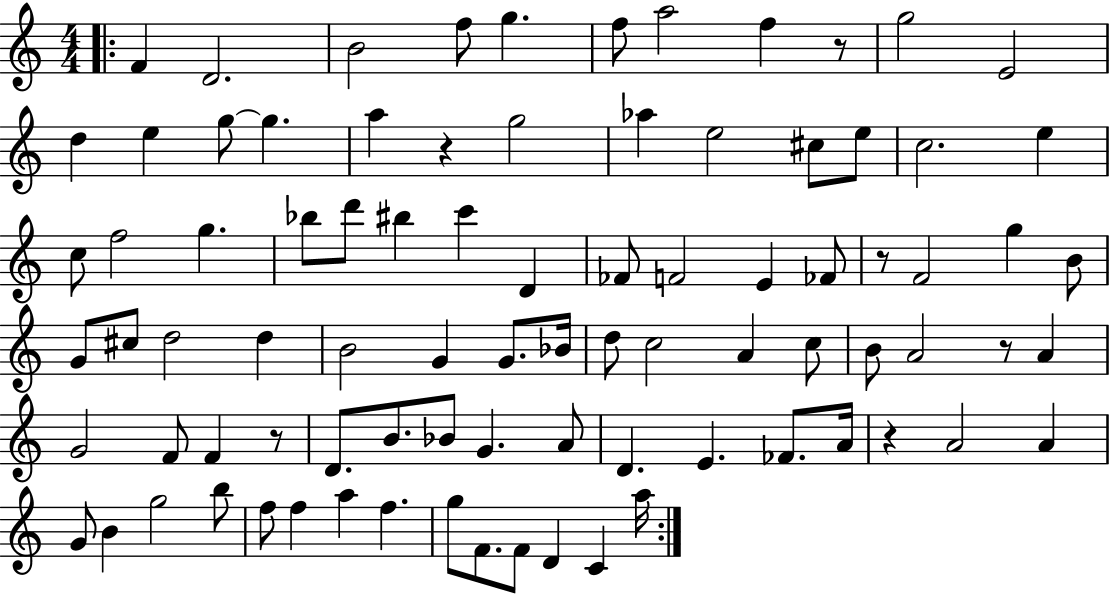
F4/q D4/h. B4/h F5/e G5/q. F5/e A5/h F5/q R/e G5/h E4/h D5/q E5/q G5/e G5/q. A5/q R/q G5/h Ab5/q E5/h C#5/e E5/e C5/h. E5/q C5/e F5/h G5/q. Bb5/e D6/e B#5/q C6/q D4/q Fb4/e F4/h E4/q Fb4/e R/e F4/h G5/q B4/e G4/e C#5/e D5/h D5/q B4/h G4/q G4/e. Bb4/s D5/e C5/h A4/q C5/e B4/e A4/h R/e A4/q G4/h F4/e F4/q R/e D4/e. B4/e. Bb4/e G4/q. A4/e D4/q. E4/q. Fb4/e. A4/s R/q A4/h A4/q G4/e B4/q G5/h B5/e F5/e F5/q A5/q F5/q. G5/e F4/e. F4/e D4/q C4/q A5/s